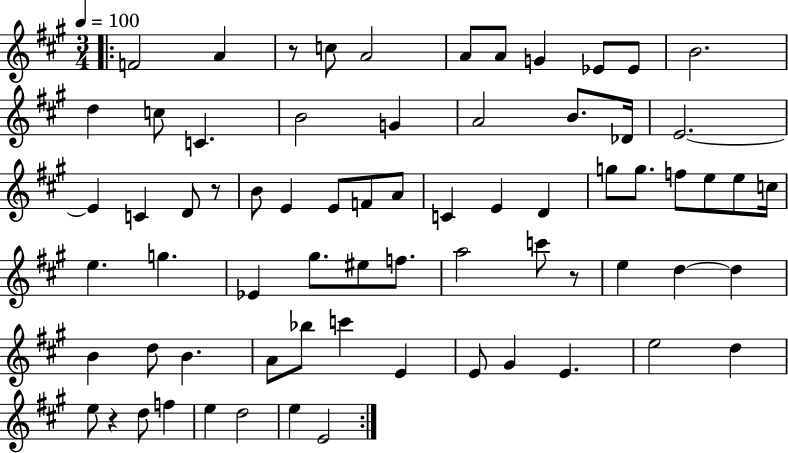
{
  \clef treble
  \numericTimeSignature
  \time 3/4
  \key a \major
  \tempo 4 = 100
  \repeat volta 2 { \bar ".|:" f'2 a'4 | r8 c''8 a'2 | a'8 a'8 g'4 ees'8 ees'8 | b'2. | \break d''4 c''8 c'4. | b'2 g'4 | a'2 b'8. des'16 | e'2.~ | \break e'4 c'4 d'8 r8 | b'8 e'4 e'8 f'8 a'8 | c'4 e'4 d'4 | g''8 g''8. f''8 e''8 e''8 c''16 | \break e''4. g''4. | ees'4 gis''8. eis''8 f''8. | a''2 c'''8 r8 | e''4 d''4~ d''4 | \break b'4 d''8 b'4. | a'8 bes''8 c'''4 e'4 | e'8 gis'4 e'4. | e''2 d''4 | \break e''8 r4 d''8 f''4 | e''4 d''2 | e''4 e'2 | }
}